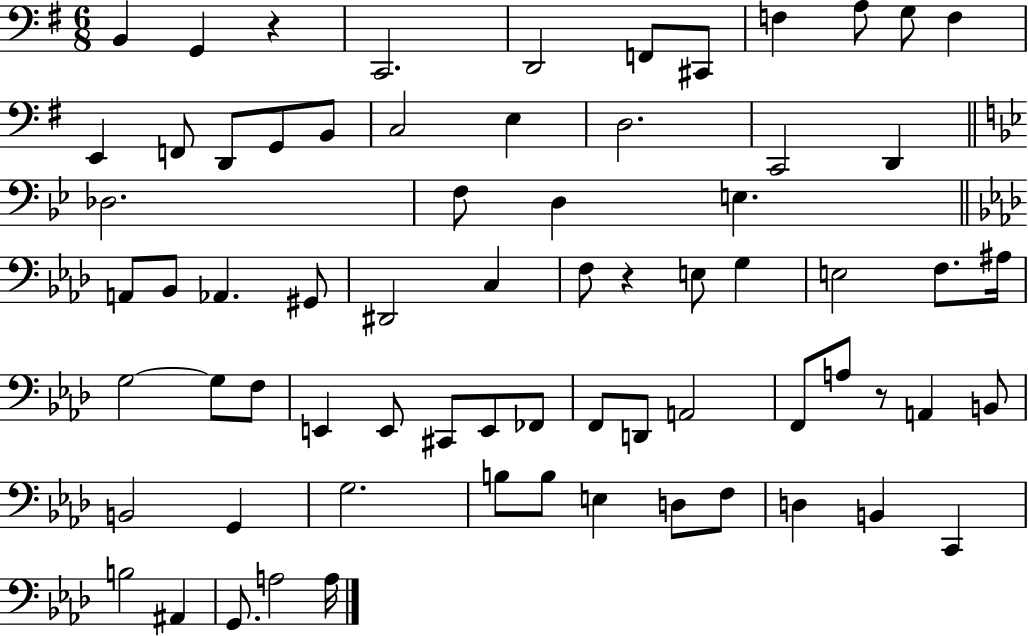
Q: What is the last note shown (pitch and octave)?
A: A3